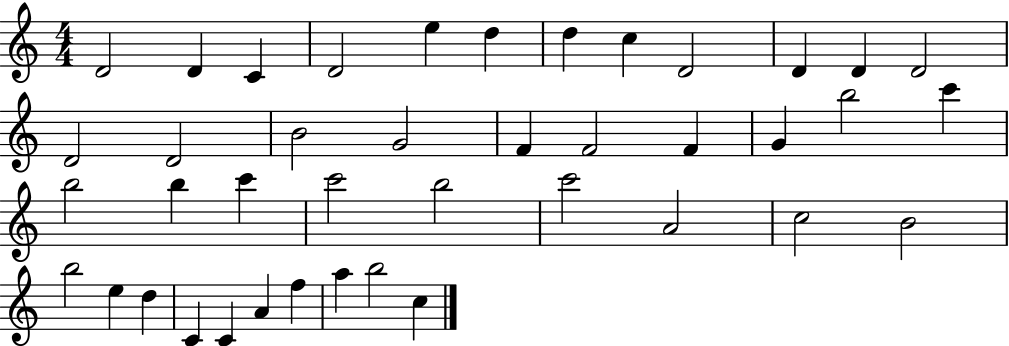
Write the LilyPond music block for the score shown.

{
  \clef treble
  \numericTimeSignature
  \time 4/4
  \key c \major
  d'2 d'4 c'4 | d'2 e''4 d''4 | d''4 c''4 d'2 | d'4 d'4 d'2 | \break d'2 d'2 | b'2 g'2 | f'4 f'2 f'4 | g'4 b''2 c'''4 | \break b''2 b''4 c'''4 | c'''2 b''2 | c'''2 a'2 | c''2 b'2 | \break b''2 e''4 d''4 | c'4 c'4 a'4 f''4 | a''4 b''2 c''4 | \bar "|."
}